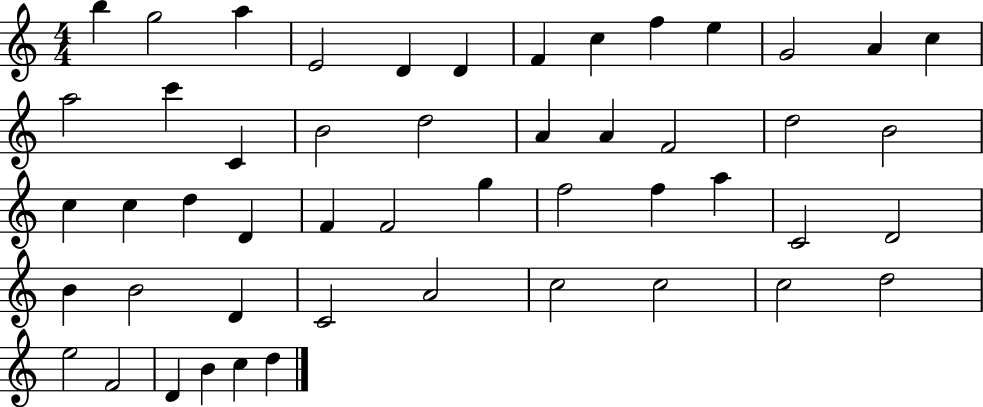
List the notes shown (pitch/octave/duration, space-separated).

B5/q G5/h A5/q E4/h D4/q D4/q F4/q C5/q F5/q E5/q G4/h A4/q C5/q A5/h C6/q C4/q B4/h D5/h A4/q A4/q F4/h D5/h B4/h C5/q C5/q D5/q D4/q F4/q F4/h G5/q F5/h F5/q A5/q C4/h D4/h B4/q B4/h D4/q C4/h A4/h C5/h C5/h C5/h D5/h E5/h F4/h D4/q B4/q C5/q D5/q